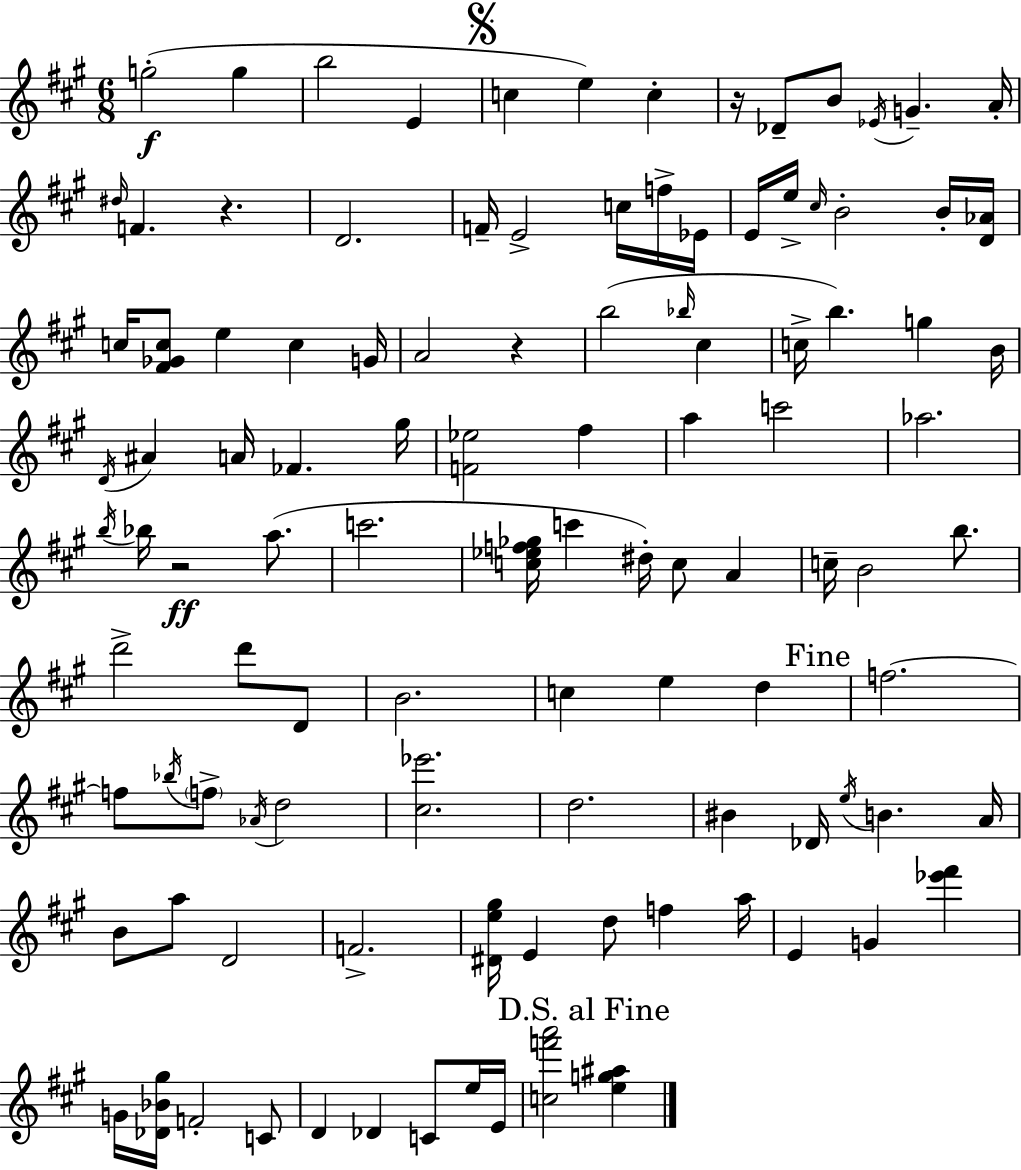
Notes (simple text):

G5/h G5/q B5/h E4/q C5/q E5/q C5/q R/s Db4/e B4/e {Eb4/s} G4/q. A4/s {D#5/s} F4/q. R/q. D4/h. F4/s E4/h C5/s F5/s Eb4/s E4/s E5/s {C#5/s} B4/h B4/s [D4,Ab4]/s C5/s [F#4,Gb4,C5]/e E5/q C5/q G4/s A4/h R/q B5/h {Bb5/s} C#5/q C5/s B5/q. G5/q B4/s {D4/s} A#4/q A4/s Fb4/q. G#5/s [F4,Eb5]/h F#5/q A5/q C6/h Ab5/h. {B5/s} Bb5/s R/h A5/e. C6/h. [C5,Eb5,F5,Gb5]/s C6/q D#5/s C5/e A4/q C5/s B4/h B5/e. D6/h D6/e D4/e B4/h. C5/q E5/q D5/q F5/h. F5/e {Bb5/s} F5/e {Ab4/s} D5/h [C#5,Eb6]/h. D5/h. B#4/q Db4/s {E5/s} B4/q. A4/s B4/e A5/e D4/h F4/h. [D#4,E5,G#5]/s E4/q D5/e F5/q A5/s E4/q G4/q [Eb6,F#6]/q G4/s [Db4,Bb4,G#5]/s F4/h C4/e D4/q Db4/q C4/e E5/s E4/s [C5,F6,A6]/h [E5,G5,A#5]/q